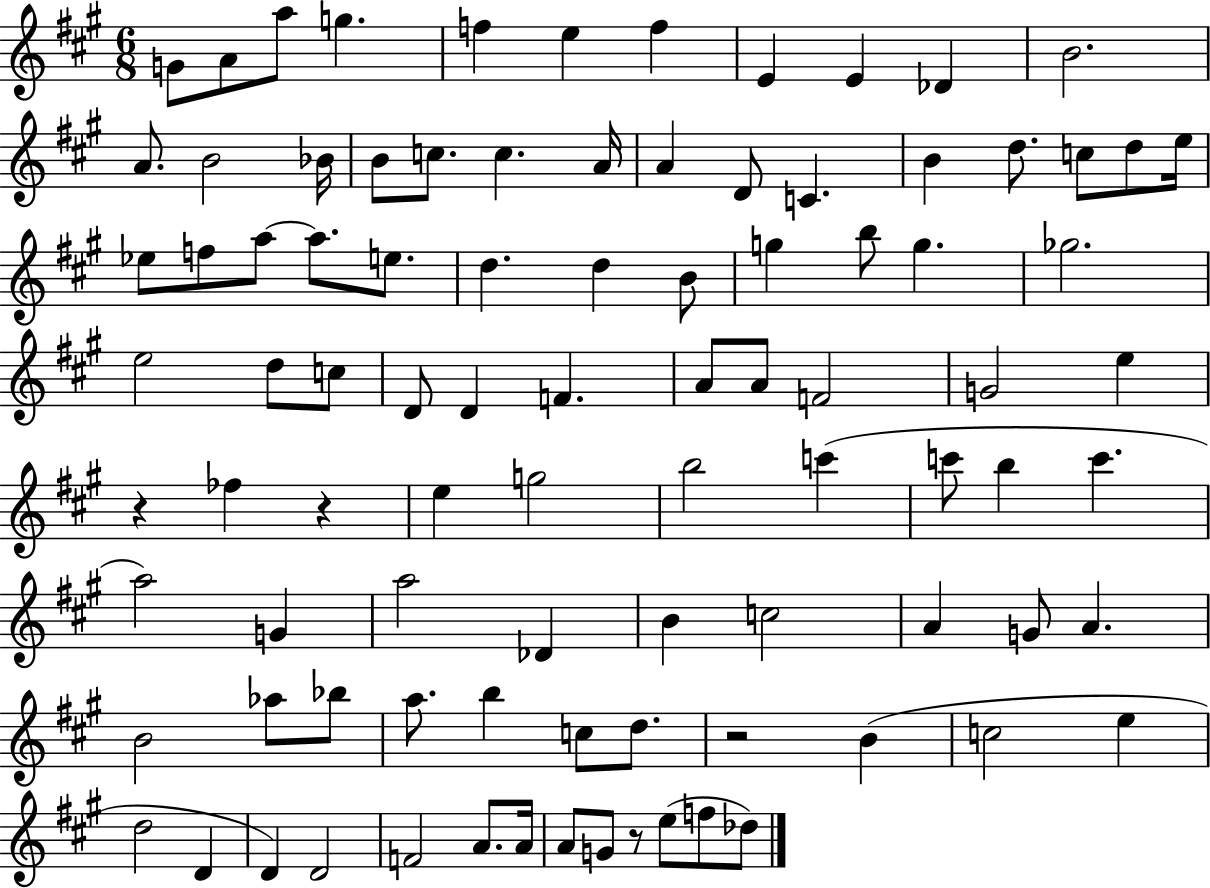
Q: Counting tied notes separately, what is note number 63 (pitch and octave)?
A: C5